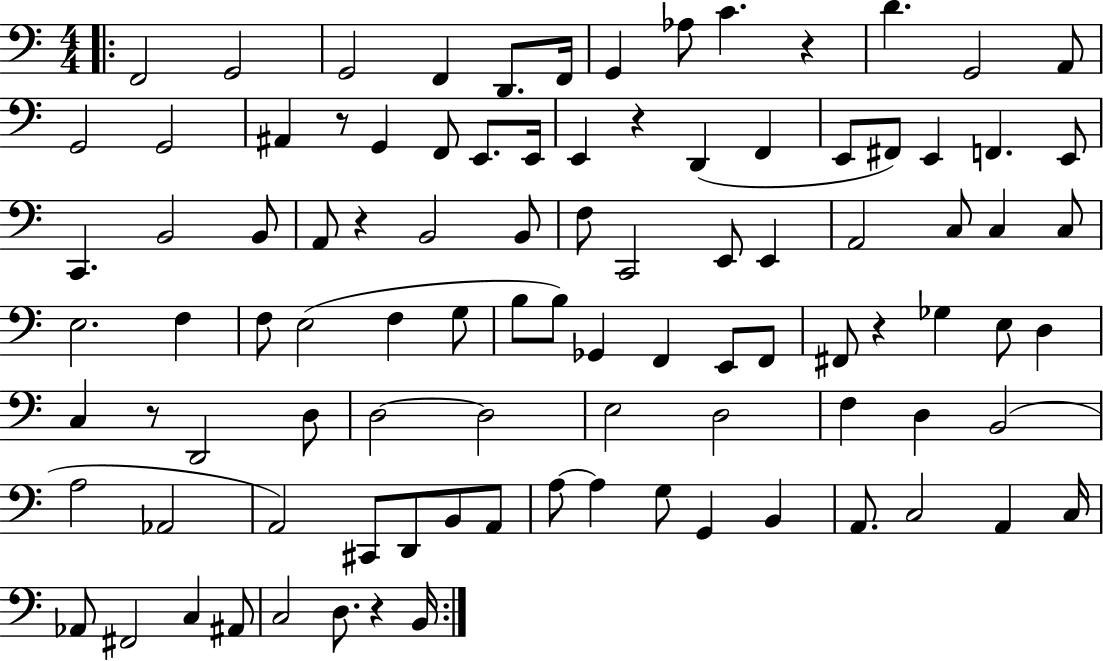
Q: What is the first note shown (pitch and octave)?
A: F2